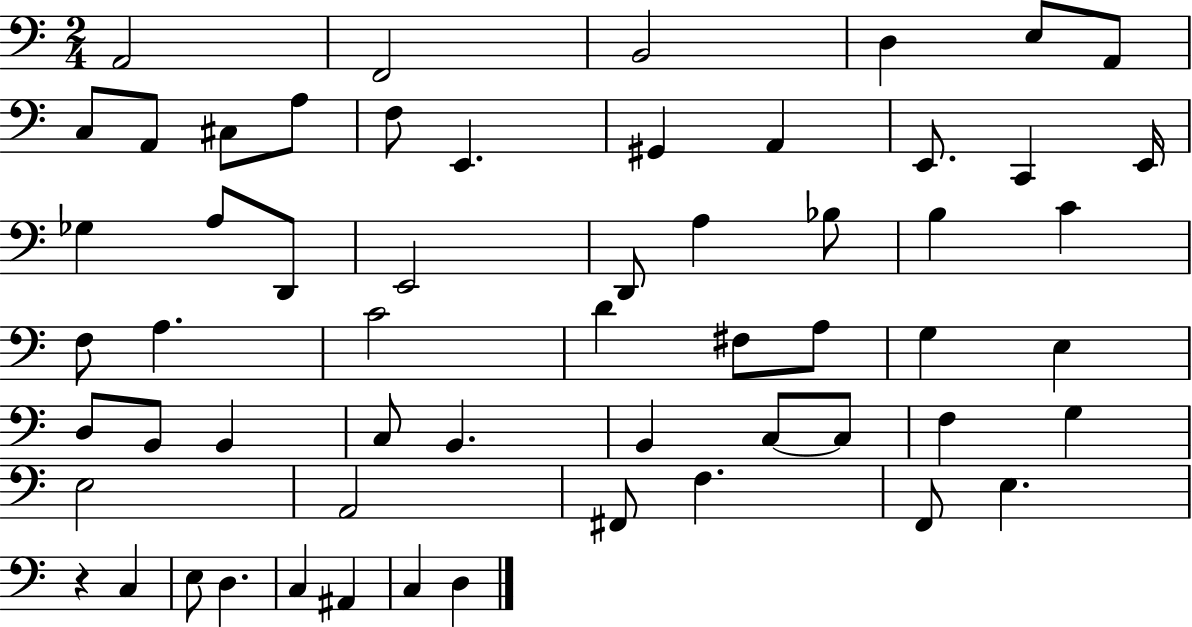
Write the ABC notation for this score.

X:1
T:
M:2/4
L:1/8
K:C clef=bass
A,,4 | F,,4 | B,,4 | D,2 E, A,, |
C, A,, ^C, A, | F, E,,3 | ^G,,2 A,,2 | E,,3/2 C,,2 E,,/2 |
_G,2 A, D,, | E,,4 | D,, A,2 _B, | B,2 C2 |
F, A,3 | C4 | D2 ^F, A, | G,2 E,2 |
D, B,, B,,2 | C, B,,3 | B,,2 C,- C, | F,2 G,2 |
E,4 | A,,4 | ^F,, =F,3 | F,, E,3 |
z2 C,2 | E, D,3 | C,2 ^A,,2 | C,2 D,2 |]